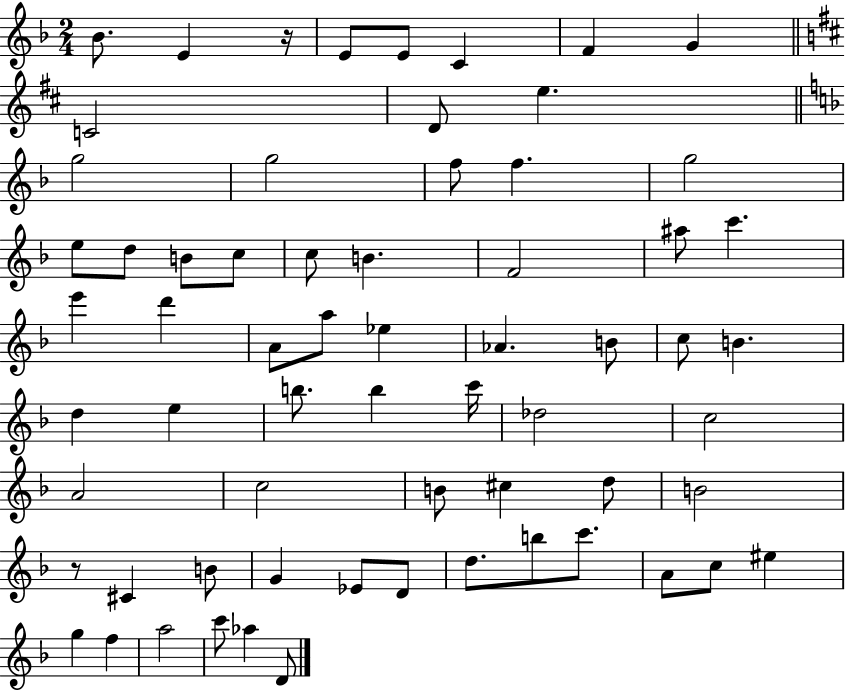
{
  \clef treble
  \numericTimeSignature
  \time 2/4
  \key f \major
  bes'8. e'4 r16 | e'8 e'8 c'4 | f'4 g'4 | \bar "||" \break \key d \major c'2 | d'8 e''4. | \bar "||" \break \key f \major g''2 | g''2 | f''8 f''4. | g''2 | \break e''8 d''8 b'8 c''8 | c''8 b'4. | f'2 | ais''8 c'''4. | \break e'''4 d'''4 | a'8 a''8 ees''4 | aes'4. b'8 | c''8 b'4. | \break d''4 e''4 | b''8. b''4 c'''16 | des''2 | c''2 | \break a'2 | c''2 | b'8 cis''4 d''8 | b'2 | \break r8 cis'4 b'8 | g'4 ees'8 d'8 | d''8. b''8 c'''8. | a'8 c''8 eis''4 | \break g''4 f''4 | a''2 | c'''8 aes''4 d'8 | \bar "|."
}